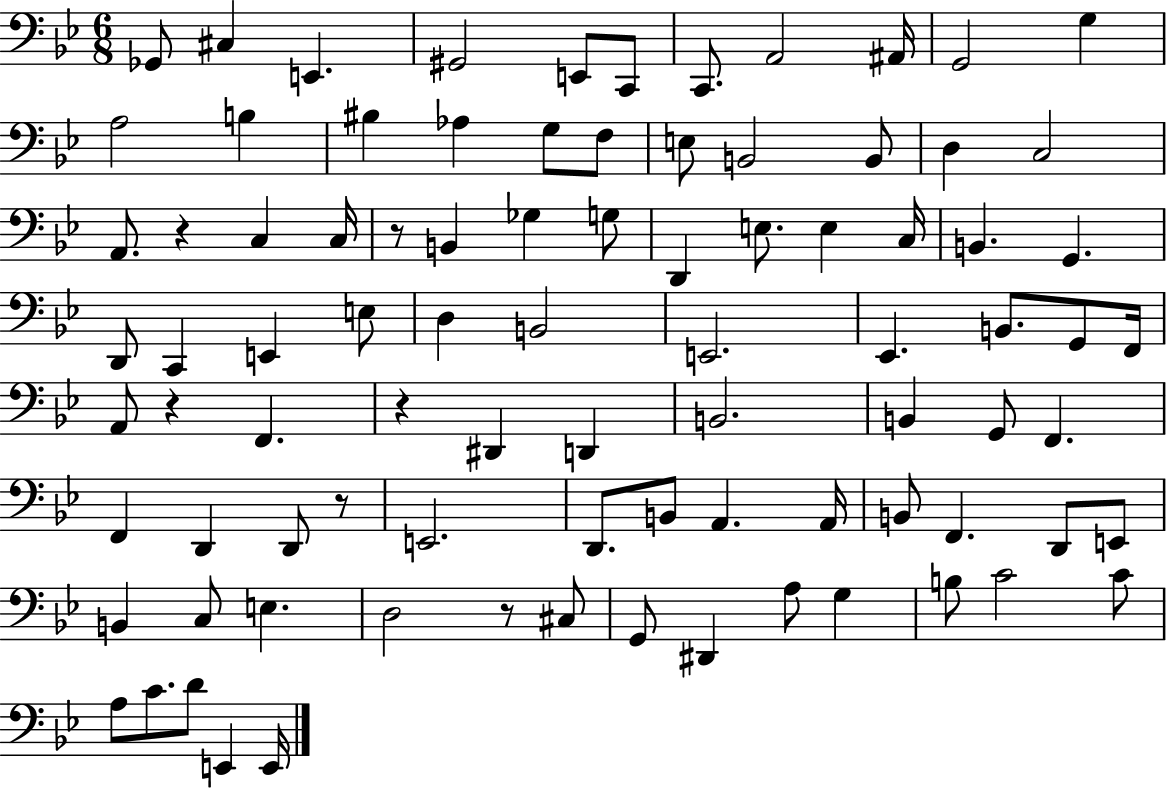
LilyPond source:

{
  \clef bass
  \numericTimeSignature
  \time 6/8
  \key bes \major
  ges,8 cis4 e,4. | gis,2 e,8 c,8 | c,8. a,2 ais,16 | g,2 g4 | \break a2 b4 | bis4 aes4 g8 f8 | e8 b,2 b,8 | d4 c2 | \break a,8. r4 c4 c16 | r8 b,4 ges4 g8 | d,4 e8. e4 c16 | b,4. g,4. | \break d,8 c,4 e,4 e8 | d4 b,2 | e,2. | ees,4. b,8. g,8 f,16 | \break a,8 r4 f,4. | r4 dis,4 d,4 | b,2. | b,4 g,8 f,4. | \break f,4 d,4 d,8 r8 | e,2. | d,8. b,8 a,4. a,16 | b,8 f,4. d,8 e,8 | \break b,4 c8 e4. | d2 r8 cis8 | g,8 dis,4 a8 g4 | b8 c'2 c'8 | \break a8 c'8. d'8 e,4 e,16 | \bar "|."
}